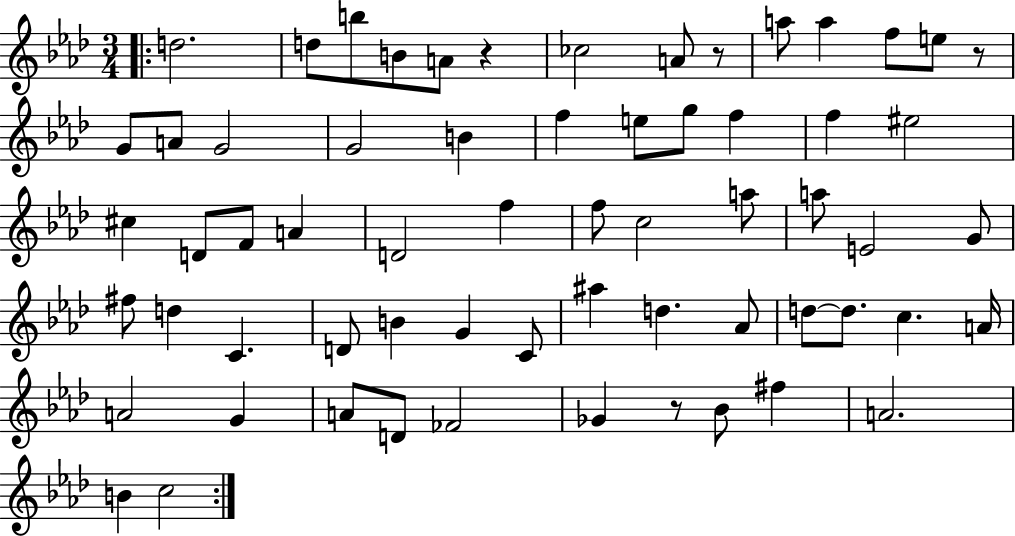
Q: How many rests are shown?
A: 4